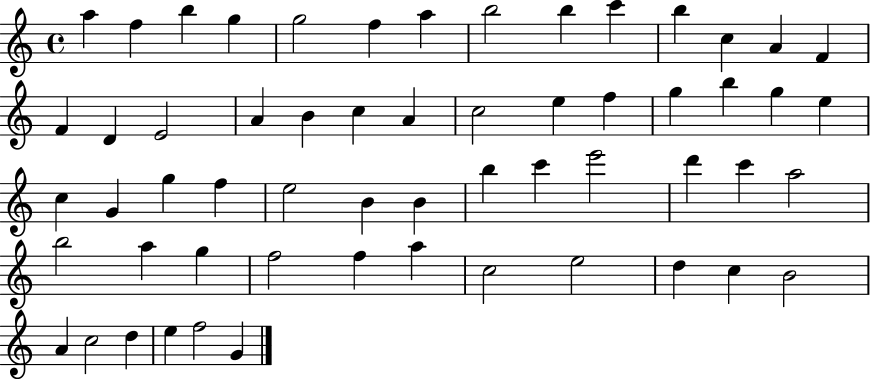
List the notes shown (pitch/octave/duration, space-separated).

A5/q F5/q B5/q G5/q G5/h F5/q A5/q B5/h B5/q C6/q B5/q C5/q A4/q F4/q F4/q D4/q E4/h A4/q B4/q C5/q A4/q C5/h E5/q F5/q G5/q B5/q G5/q E5/q C5/q G4/q G5/q F5/q E5/h B4/q B4/q B5/q C6/q E6/h D6/q C6/q A5/h B5/h A5/q G5/q F5/h F5/q A5/q C5/h E5/h D5/q C5/q B4/h A4/q C5/h D5/q E5/q F5/h G4/q